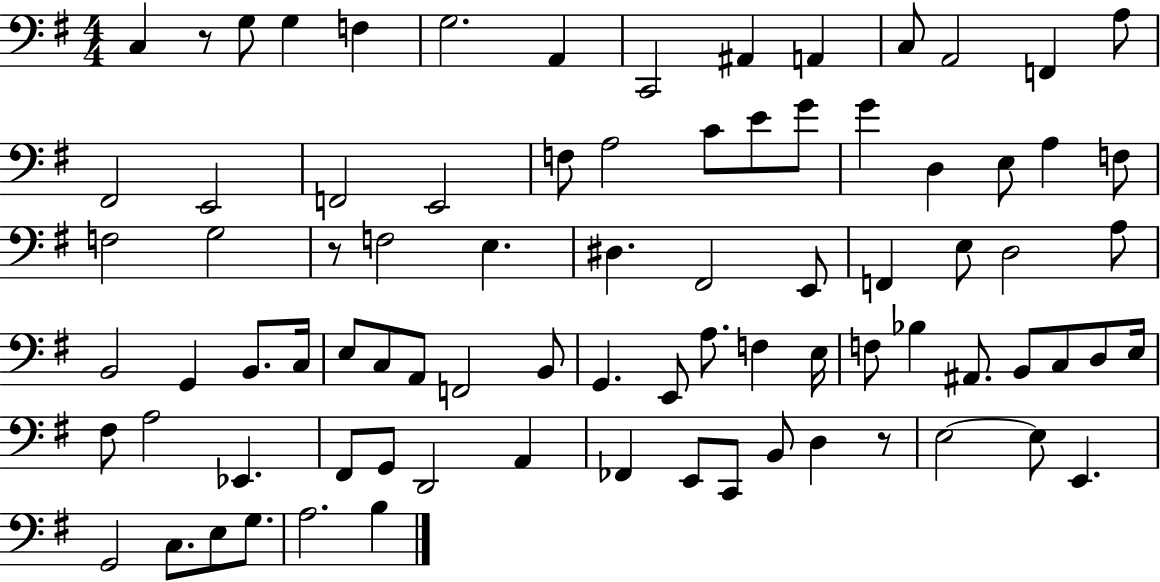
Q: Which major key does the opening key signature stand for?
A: G major